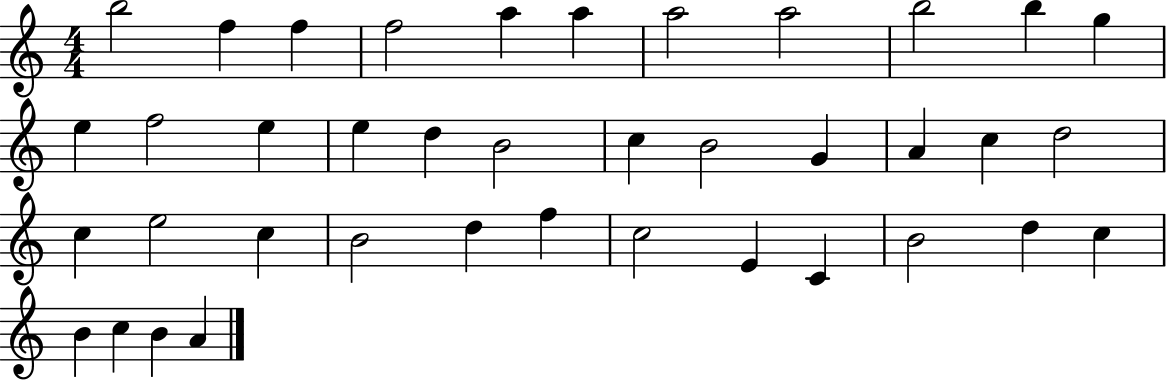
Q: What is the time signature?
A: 4/4